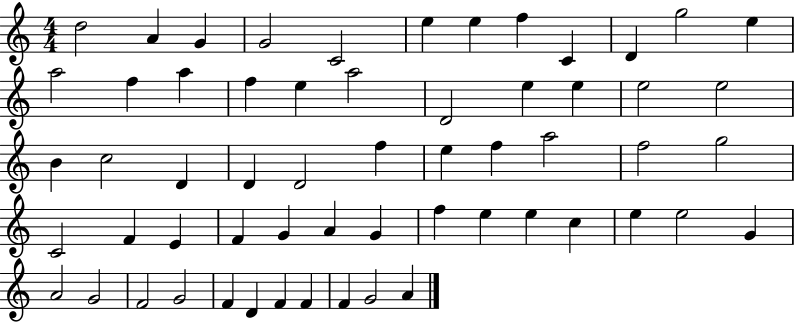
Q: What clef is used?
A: treble